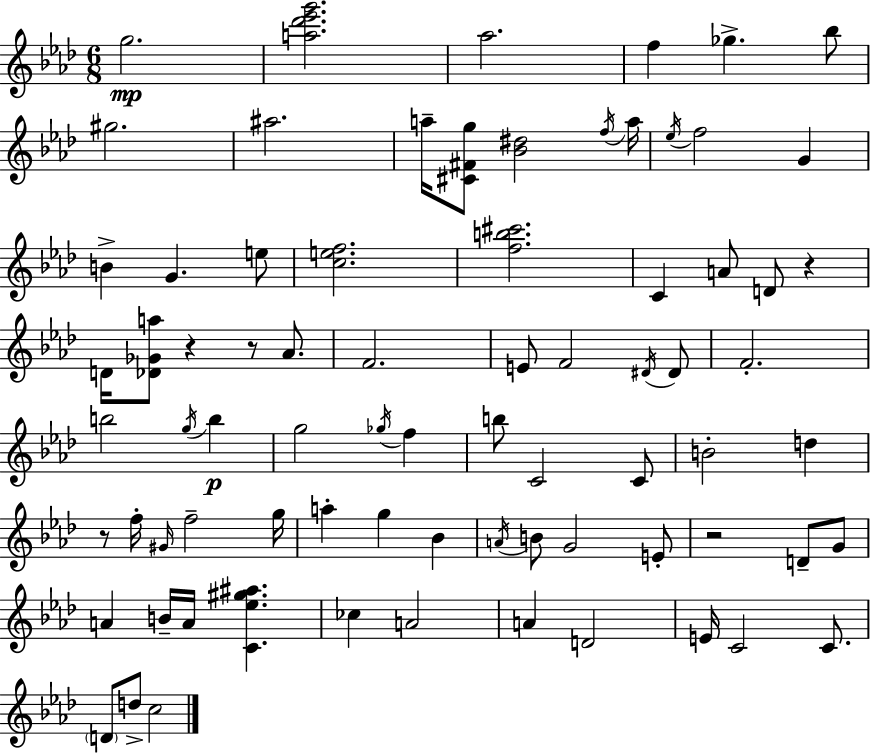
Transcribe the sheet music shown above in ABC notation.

X:1
T:
M:6/8
L:1/8
K:Ab
!mp!g6 | [=ad'e'g']6 | a6 | f2 !accent!_g3 b |
^g6 | ^a6 | !tenuto!=a/2 [^C^Fg] [B^d]4 {/=f/2} =a/2 | {/e/2} f4 G2 |
!accent!=B2 G3 =e | [c=ef]6 | [f=b^c']6 | C2 =A =D z2 |
=D/2 [_D_G=a] z2 z _A3/2 | F6 | =E F4 {/^D/2} ^D | .F6 |
=b4 {/g/2} !p!=b2 | g4 {/_g/2} f2 | =b C4 C | .=B4 =d2 |
z .f/2 {^G/2} !tenuto!f4 =g/2 | .=a2 g2 B2 | {/=A/2} =B G4 .=E | z4 !tenuto!=D G |
=A2 !tenuto!=B/2 =A/2 [Ce^g^a]3 | _c2 =A4 | =A2 =D4 | =E/2 C4 C3/2 |
=D !accent!=d c4 |]